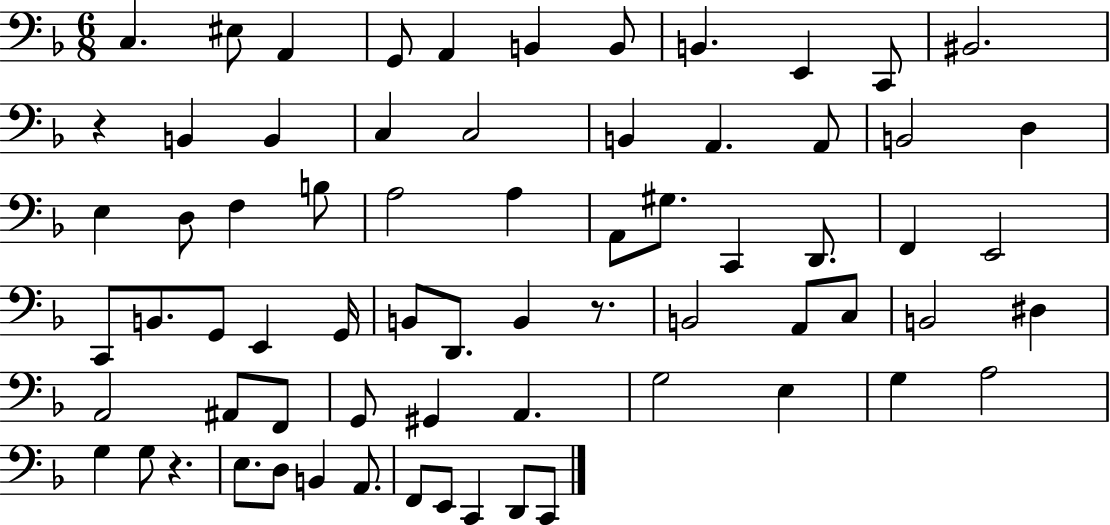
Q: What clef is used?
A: bass